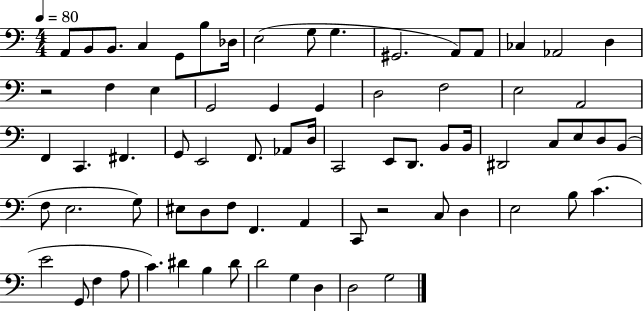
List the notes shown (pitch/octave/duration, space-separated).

A2/e B2/e B2/e. C3/q G2/e B3/e Db3/s E3/h G3/e G3/q. G#2/h. A2/e A2/e Cb3/q Ab2/h D3/q R/h F3/q E3/q G2/h G2/q G2/q D3/h F3/h E3/h A2/h F2/q C2/q. F#2/q. G2/e E2/h F2/e. Ab2/e D3/s C2/h E2/e D2/e. B2/e B2/s D#2/h C3/e E3/e D3/e B2/e F3/e E3/h. G3/e E#3/e D3/e F3/e F2/q. A2/q C2/e R/h C3/e D3/q E3/h B3/e C4/q. E4/h G2/e F3/q A3/e C4/q. D#4/q B3/q D#4/e D4/h G3/q D3/q D3/h G3/h